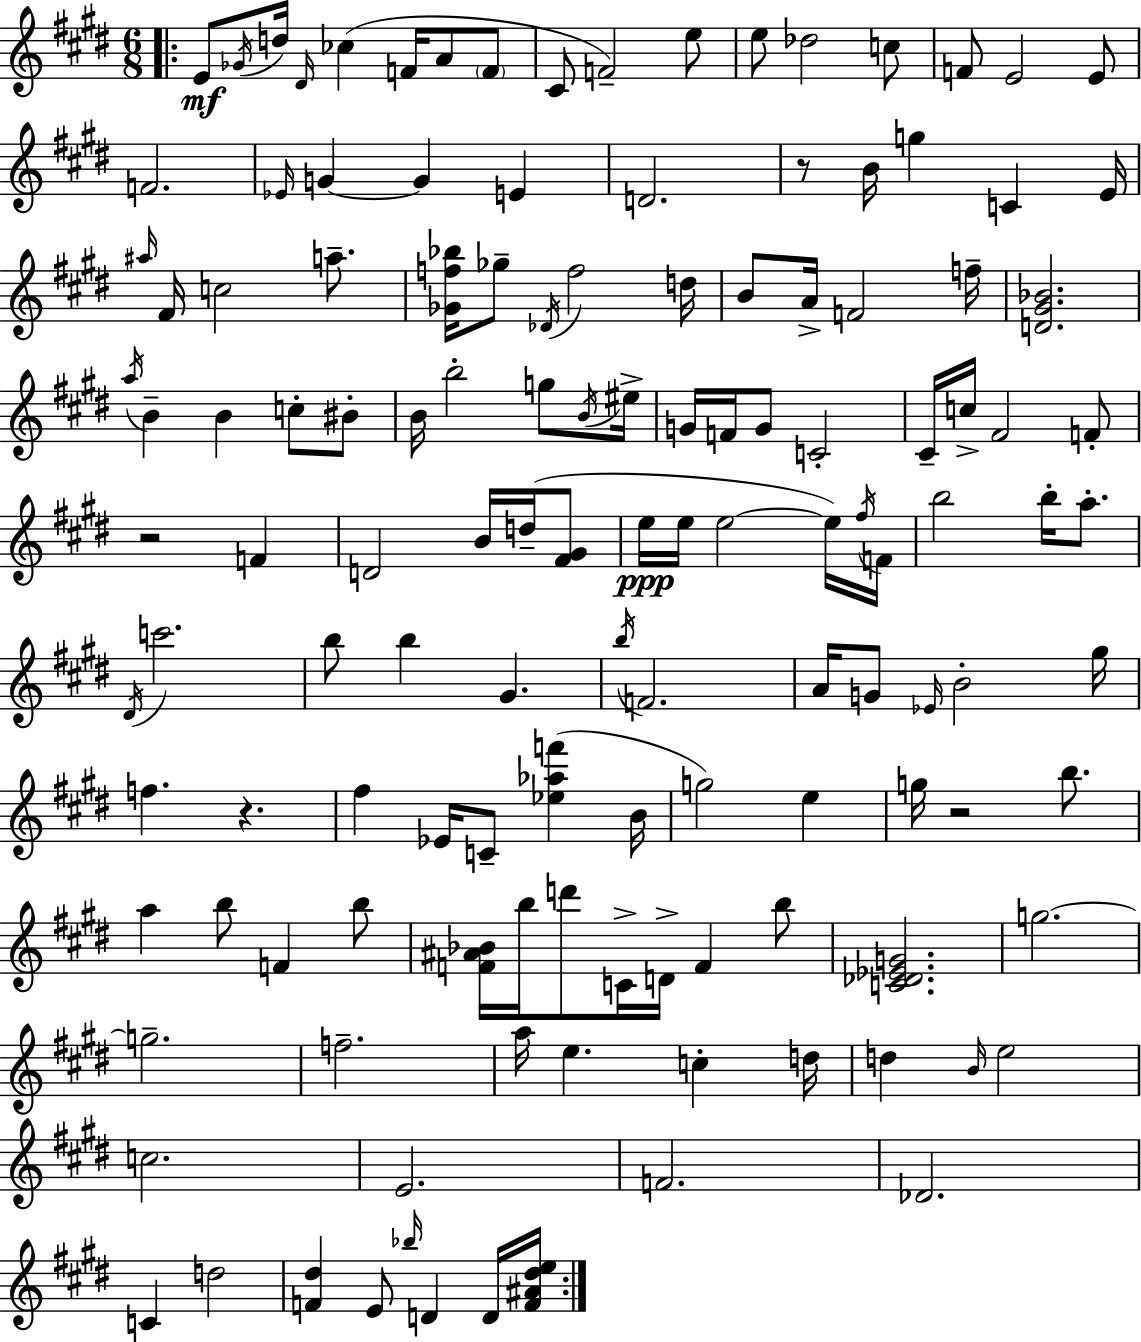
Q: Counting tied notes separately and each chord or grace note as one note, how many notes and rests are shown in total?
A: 133